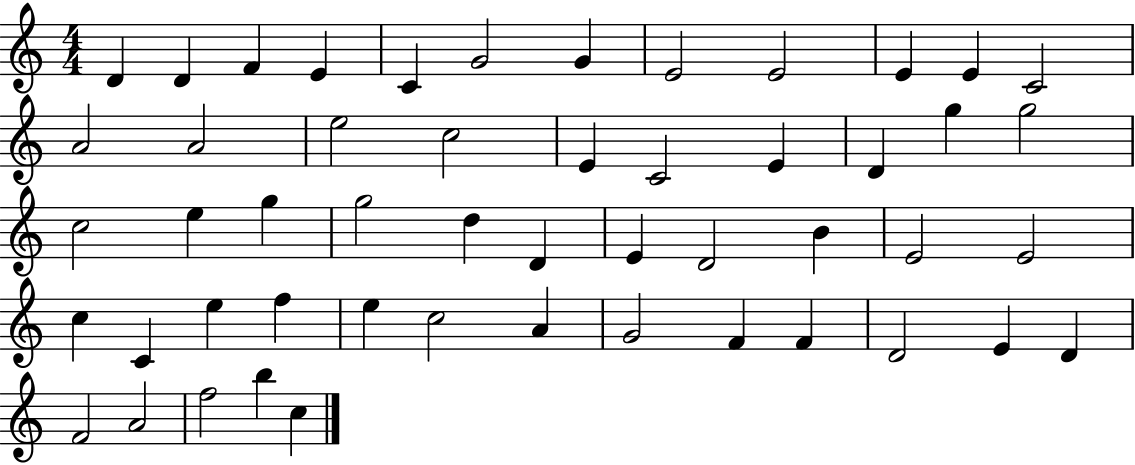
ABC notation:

X:1
T:
M:4/4
L:1/8
K:C
D2 D2 F2 E2 | C2 G4 G2 | E4 E4 | E2 E2 C4 |
A4 A4 | e4 c4 | E2 C4 E2 | D2 g2 g4 |
c4 e2 g2 | g4 d2 D2 | E2 D4 B2 | E4 E4 |
c2 C2 e2 f2 | e2 c4 A2 | G4 F2 F2 | D4 E2 D2 |
F4 A4 | f4 b2 c2 |]